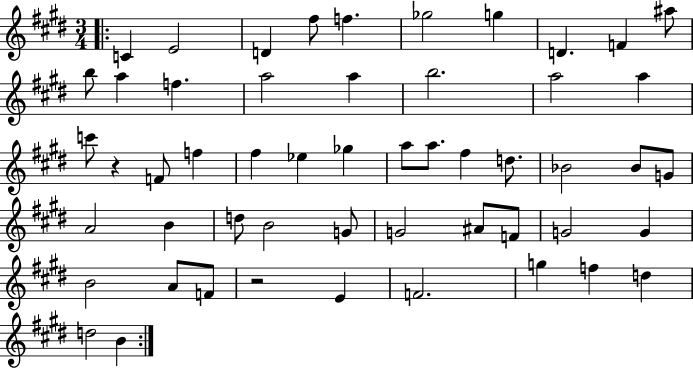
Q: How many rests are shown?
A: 2